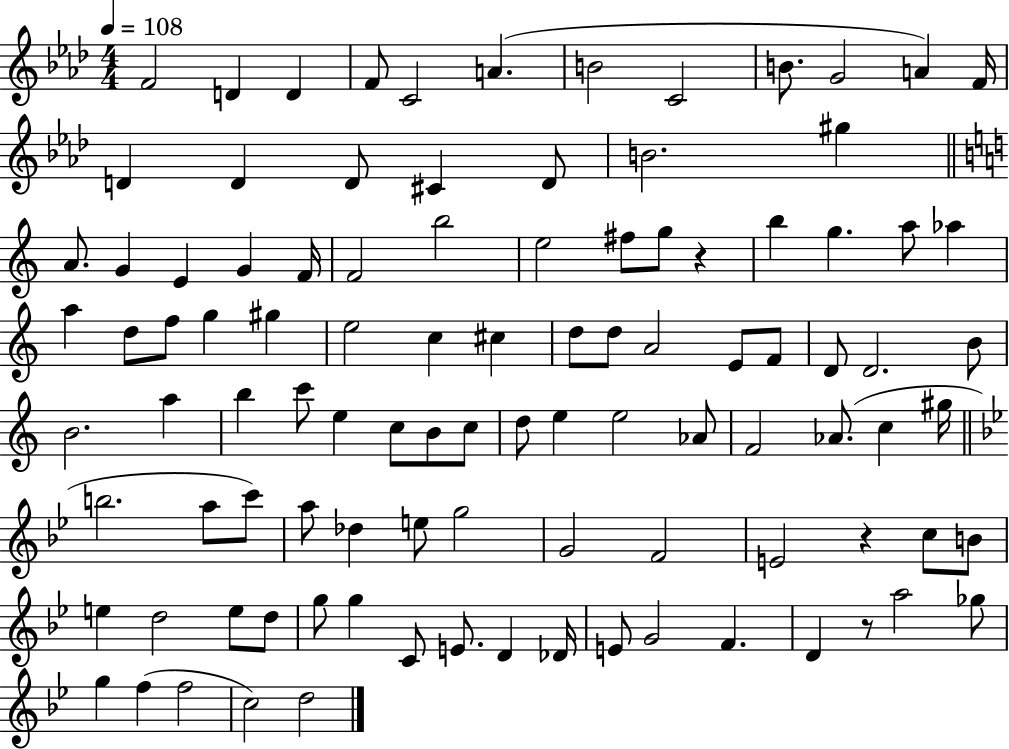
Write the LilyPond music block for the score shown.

{
  \clef treble
  \numericTimeSignature
  \time 4/4
  \key aes \major
  \tempo 4 = 108
  f'2 d'4 d'4 | f'8 c'2 a'4.( | b'2 c'2 | b'8. g'2 a'4) f'16 | \break d'4 d'4 d'8 cis'4 d'8 | b'2. gis''4 | \bar "||" \break \key c \major a'8. g'4 e'4 g'4 f'16 | f'2 b''2 | e''2 fis''8 g''8 r4 | b''4 g''4. a''8 aes''4 | \break a''4 d''8 f''8 g''4 gis''4 | e''2 c''4 cis''4 | d''8 d''8 a'2 e'8 f'8 | d'8 d'2. b'8 | \break b'2. a''4 | b''4 c'''8 e''4 c''8 b'8 c''8 | d''8 e''4 e''2 aes'8 | f'2 aes'8.( c''4 gis''16 | \break \bar "||" \break \key bes \major b''2. a''8 c'''8) | a''8 des''4 e''8 g''2 | g'2 f'2 | e'2 r4 c''8 b'8 | \break e''4 d''2 e''8 d''8 | g''8 g''4 c'8 e'8. d'4 des'16 | e'8 g'2 f'4. | d'4 r8 a''2 ges''8 | \break g''4 f''4( f''2 | c''2) d''2 | \bar "|."
}